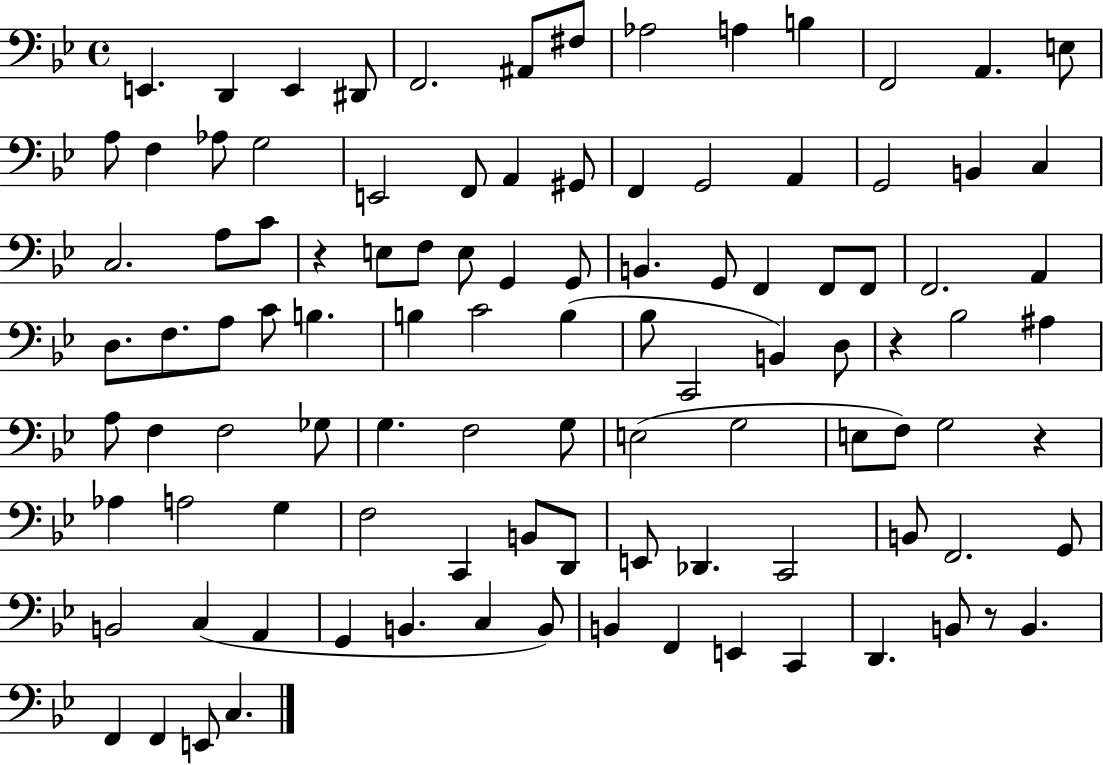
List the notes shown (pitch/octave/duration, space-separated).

E2/q. D2/q E2/q D#2/e F2/h. A#2/e F#3/e Ab3/h A3/q B3/q F2/h A2/q. E3/e A3/e F3/q Ab3/e G3/h E2/h F2/e A2/q G#2/e F2/q G2/h A2/q G2/h B2/q C3/q C3/h. A3/e C4/e R/q E3/e F3/e E3/e G2/q G2/e B2/q. G2/e F2/q F2/e F2/e F2/h. A2/q D3/e. F3/e. A3/e C4/e B3/q. B3/q C4/h B3/q Bb3/e C2/h B2/q D3/e R/q Bb3/h A#3/q A3/e F3/q F3/h Gb3/e G3/q. F3/h G3/e E3/h G3/h E3/e F3/e G3/h R/q Ab3/q A3/h G3/q F3/h C2/q B2/e D2/e E2/e Db2/q. C2/h B2/e F2/h. G2/e B2/h C3/q A2/q G2/q B2/q. C3/q B2/e B2/q F2/q E2/q C2/q D2/q. B2/e R/e B2/q. F2/q F2/q E2/e C3/q.